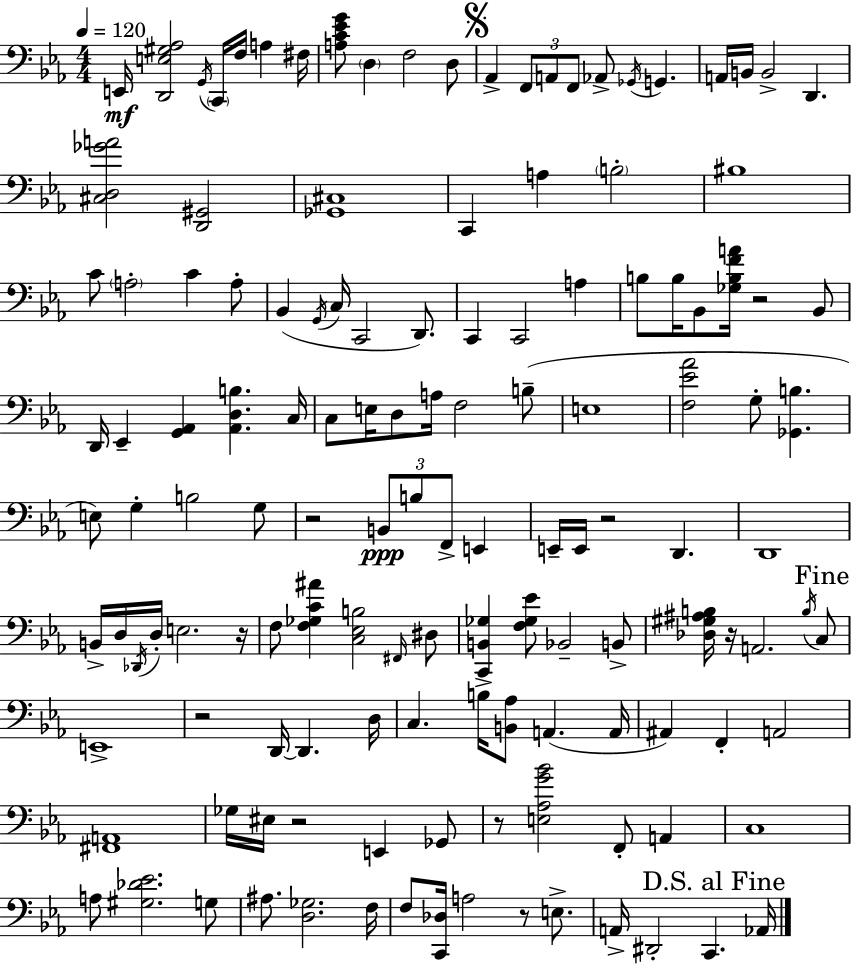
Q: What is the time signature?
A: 4/4